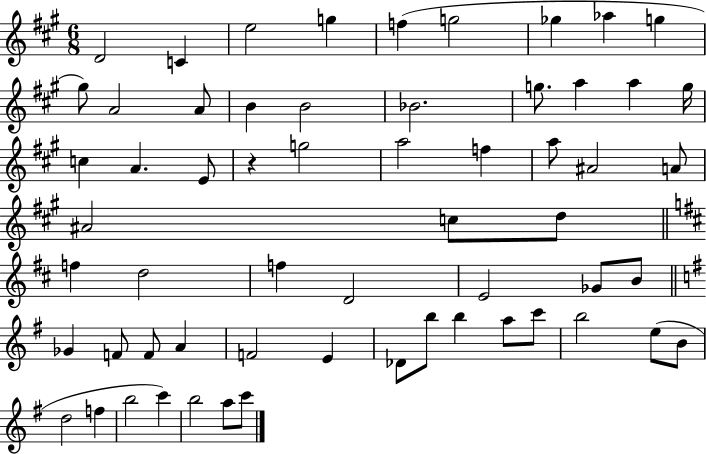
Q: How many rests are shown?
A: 1